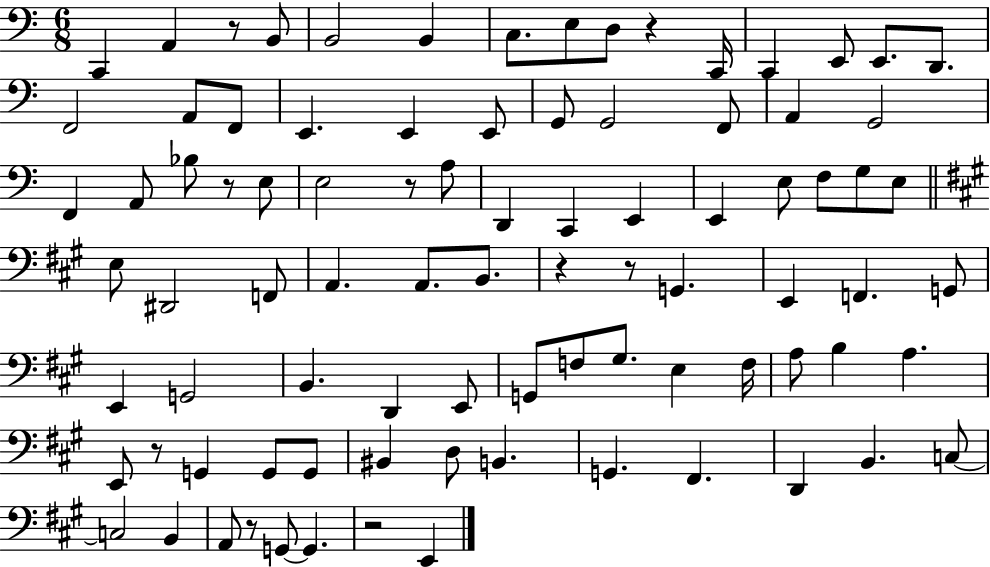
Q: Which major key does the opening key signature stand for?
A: C major